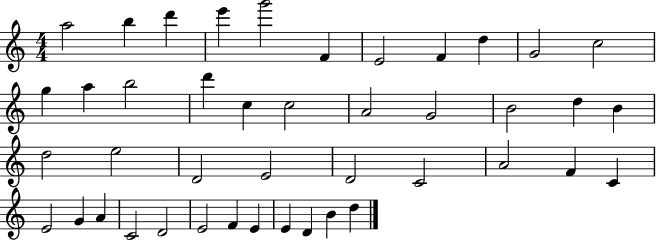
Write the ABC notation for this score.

X:1
T:
M:4/4
L:1/8
K:C
a4 b2 d'2 | e'2 g'4 F2 | E4 F2 d2 | G4 c4 |
g2 a2 b4 | d'2 c2 c4 | A4 G4 | B4 d2 B2 |
d4 e4 | D4 E4 | D4 C4 | A4 F2 C2 |
E4 G2 A2 | C4 D4 | E4 F2 E2 | E2 D2 B2 d2 |]